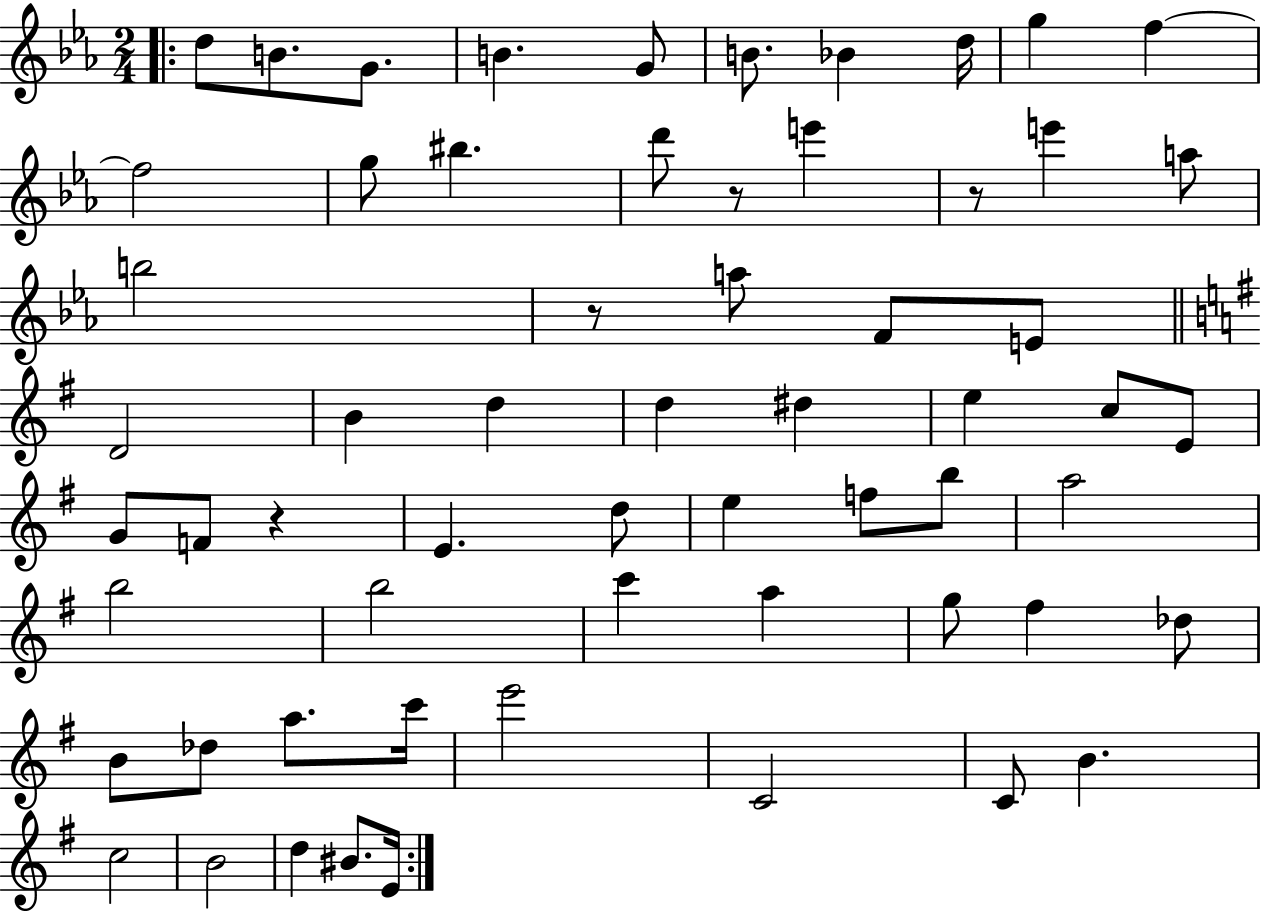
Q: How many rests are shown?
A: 4